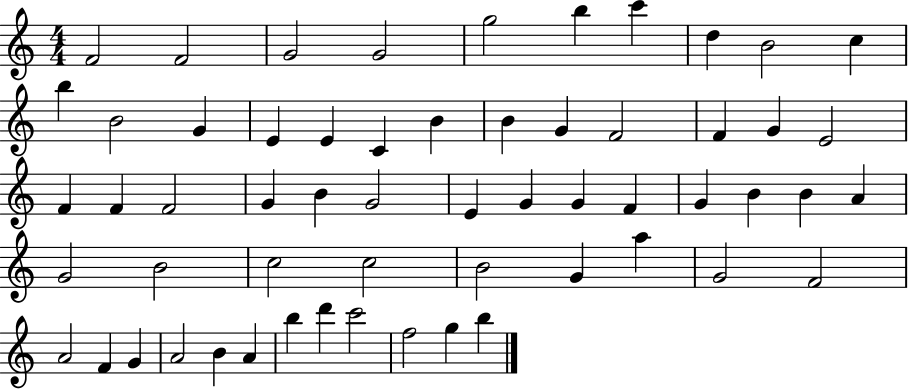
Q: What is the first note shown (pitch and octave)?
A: F4